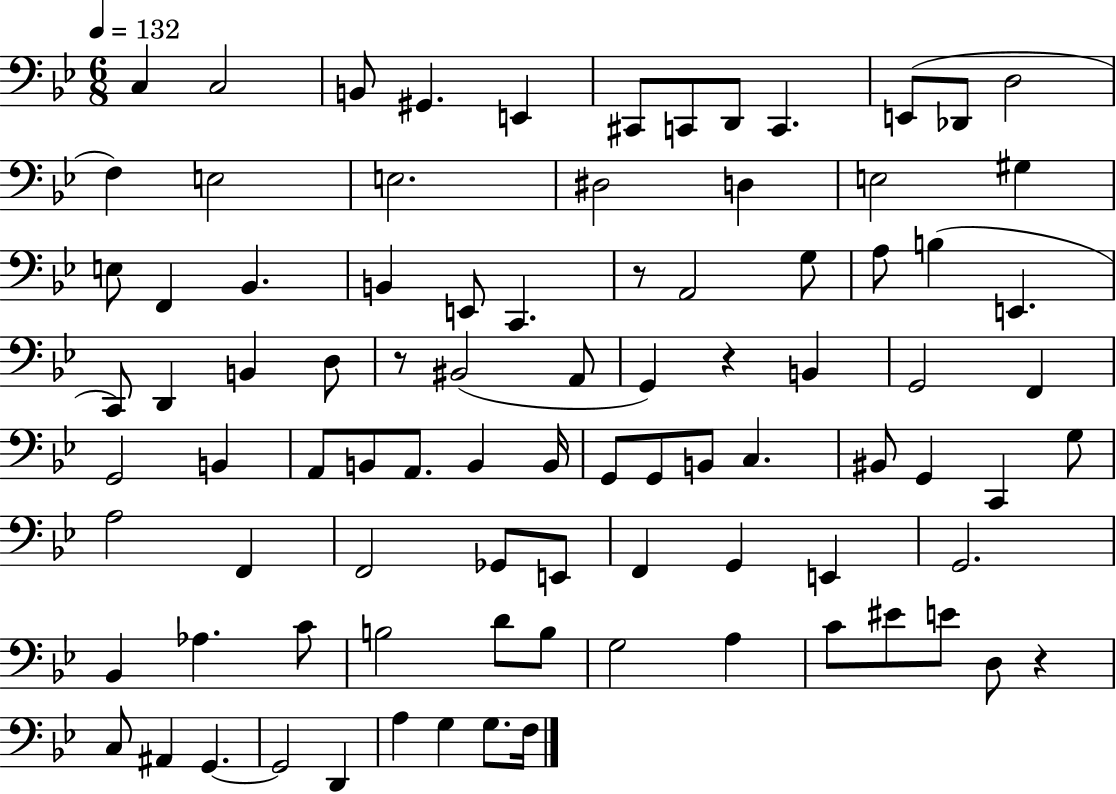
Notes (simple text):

C3/q C3/h B2/e G#2/q. E2/q C#2/e C2/e D2/e C2/q. E2/e Db2/e D3/h F3/q E3/h E3/h. D#3/h D3/q E3/h G#3/q E3/e F2/q Bb2/q. B2/q E2/e C2/q. R/e A2/h G3/e A3/e B3/q E2/q. C2/e D2/q B2/q D3/e R/e B#2/h A2/e G2/q R/q B2/q G2/h F2/q G2/h B2/q A2/e B2/e A2/e. B2/q B2/s G2/e G2/e B2/e C3/q. B#2/e G2/q C2/q G3/e A3/h F2/q F2/h Gb2/e E2/e F2/q G2/q E2/q G2/h. Bb2/q Ab3/q. C4/e B3/h D4/e B3/e G3/h A3/q C4/e E#4/e E4/e D3/e R/q C3/e A#2/q G2/q. G2/h D2/q A3/q G3/q G3/e. F3/s